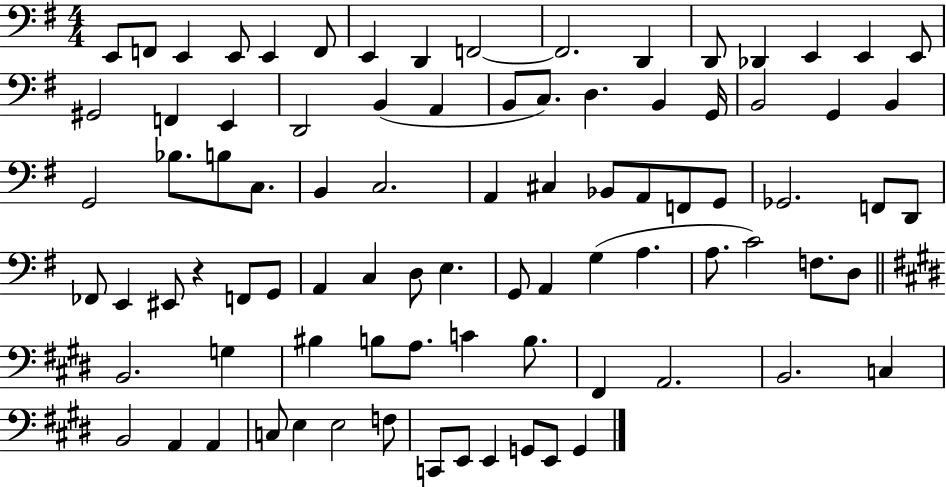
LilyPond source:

{
  \clef bass
  \numericTimeSignature
  \time 4/4
  \key g \major
  e,8 f,8 e,4 e,8 e,4 f,8 | e,4 d,4 f,2~ | f,2. d,4 | d,8 des,4 e,4 e,4 e,8 | \break gis,2 f,4 e,4 | d,2 b,4( a,4 | b,8 c8.) d4. b,4 g,16 | b,2 g,4 b,4 | \break g,2 bes8. b8 c8. | b,4 c2. | a,4 cis4 bes,8 a,8 f,8 g,8 | ges,2. f,8 d,8 | \break fes,8 e,4 eis,8 r4 f,8 g,8 | a,4 c4 d8 e4. | g,8 a,4 g4( a4. | a8. c'2) f8. d8 | \break \bar "||" \break \key e \major b,2. g4 | bis4 b8 a8. c'4 b8. | fis,4 a,2. | b,2. c4 | \break b,2 a,4 a,4 | c8 e4 e2 f8 | c,8 e,8 e,4 g,8 e,8 g,4 | \bar "|."
}